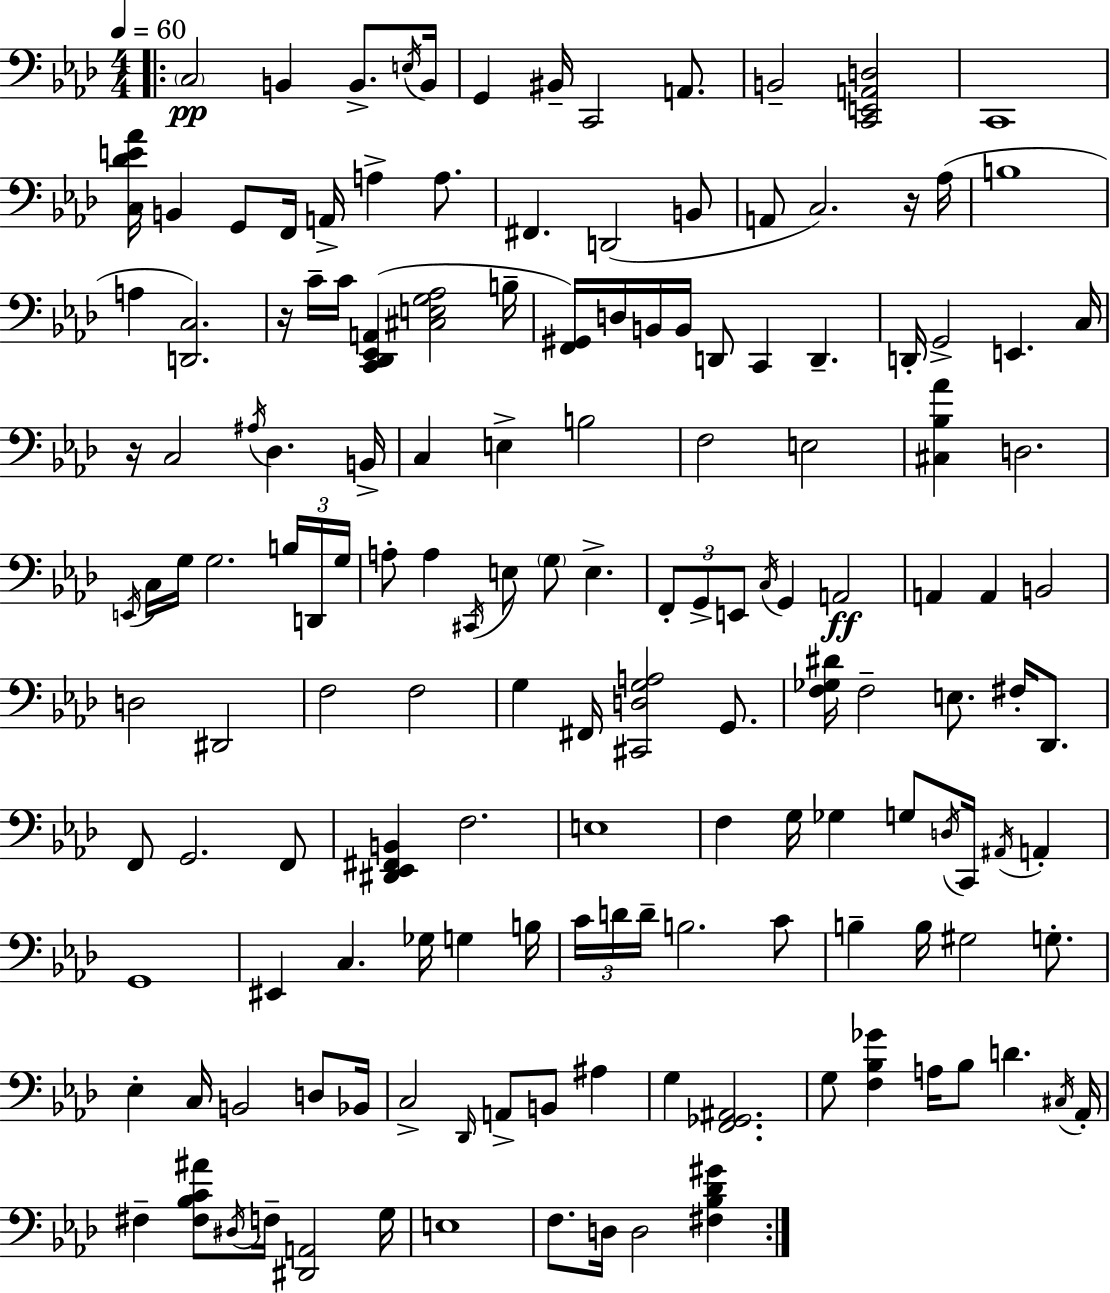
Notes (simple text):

C3/h B2/q B2/e. {E3/s} B2/s G2/q B#2/s C2/h A2/e. B2/h [C2,E2,A2,D3]/h C2/w [C3,Db4,E4,Ab4]/s B2/q G2/e F2/s A2/s A3/q A3/e. F#2/q. D2/h B2/e A2/e C3/h. R/s Ab3/s B3/w A3/q [D2,C3]/h. R/s C4/s C4/s [C2,Db2,Eb2,A2]/q [C#3,E3,G3,Ab3]/h B3/s [F2,G#2]/s D3/s B2/s B2/s D2/e C2/q D2/q. D2/s G2/h E2/q. C3/s R/s C3/h {A#3/s} Db3/q. B2/s C3/q E3/q B3/h F3/h E3/h [C#3,Bb3,Ab4]/q D3/h. {E2/s} C3/s G3/s G3/h. 3(B3/s D2/s G3/s) A3/e A3/q {C#2/s} E3/e G3/e E3/q. 3(F2/e G2/e E2/e) {C3/s} G2/q A2/h A2/q A2/q B2/h D3/h D#2/h F3/h F3/h G3/q F#2/s [C#2,D3,G3,A3]/h G2/e. [F3,Gb3,D#4]/s F3/h E3/e. F#3/s Db2/e. F2/e G2/h. F2/e [D#2,Eb2,F#2,B2]/q F3/h. E3/w F3/q G3/s Gb3/q G3/e {D3/s} C2/s {A#2/s} A2/q G2/w E#2/q C3/q. Gb3/s G3/q B3/s 3(C4/s D4/s D4/s) B3/h. C4/e B3/q B3/s G#3/h G3/e. Eb3/q C3/s B2/h D3/e Bb2/s C3/h {Db2/s} A2/e B2/e A#3/q G3/q [F2,Gb2,A#2]/h. G3/e [F3,Bb3,Gb4]/q A3/s Bb3/e D4/q. {C#3/s} Ab2/s F#3/q [F#3,Bb3,C4,A#4]/e {D#3/s} F3/s [D#2,A2]/h G3/s E3/w F3/e. D3/s D3/h [F#3,Bb3,Db4,G#4]/q